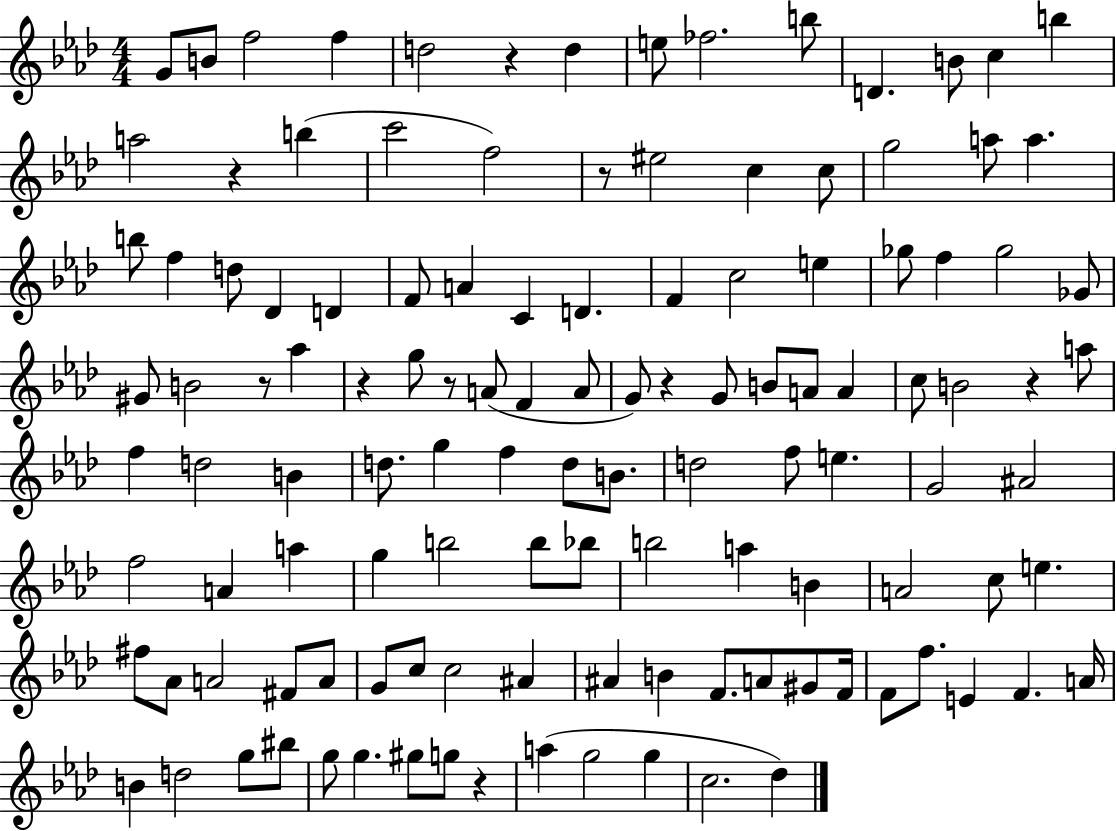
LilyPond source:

{
  \clef treble
  \numericTimeSignature
  \time 4/4
  \key aes \major
  g'8 b'8 f''2 f''4 | d''2 r4 d''4 | e''8 fes''2. b''8 | d'4. b'8 c''4 b''4 | \break a''2 r4 b''4( | c'''2 f''2) | r8 eis''2 c''4 c''8 | g''2 a''8 a''4. | \break b''8 f''4 d''8 des'4 d'4 | f'8 a'4 c'4 d'4. | f'4 c''2 e''4 | ges''8 f''4 ges''2 ges'8 | \break gis'8 b'2 r8 aes''4 | r4 g''8 r8 a'8( f'4 a'8 | g'8) r4 g'8 b'8 a'8 a'4 | c''8 b'2 r4 a''8 | \break f''4 d''2 b'4 | d''8. g''4 f''4 d''8 b'8. | d''2 f''8 e''4. | g'2 ais'2 | \break f''2 a'4 a''4 | g''4 b''2 b''8 bes''8 | b''2 a''4 b'4 | a'2 c''8 e''4. | \break fis''8 aes'8 a'2 fis'8 a'8 | g'8 c''8 c''2 ais'4 | ais'4 b'4 f'8. a'8 gis'8 f'16 | f'8 f''8. e'4 f'4. a'16 | \break b'4 d''2 g''8 bis''8 | g''8 g''4. gis''8 g''8 r4 | a''4( g''2 g''4 | c''2. des''4) | \break \bar "|."
}